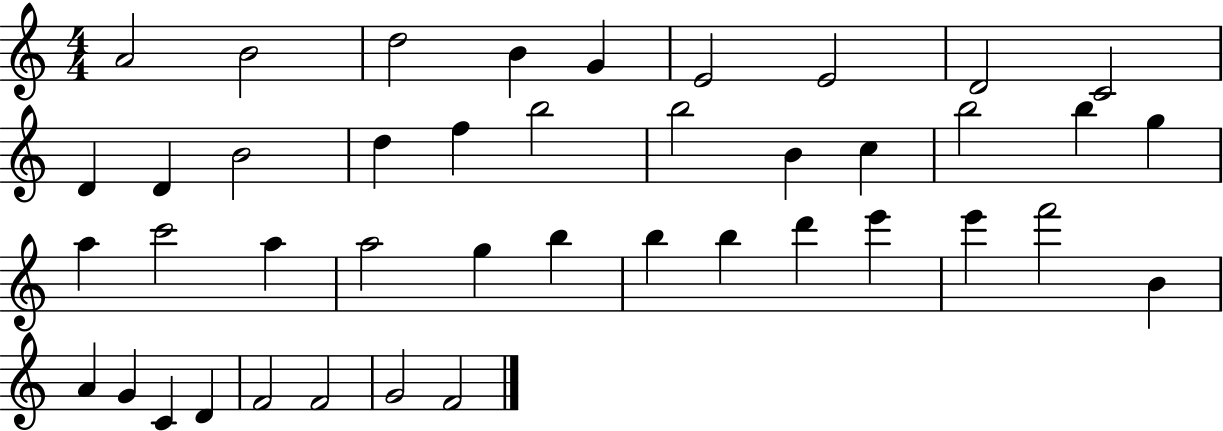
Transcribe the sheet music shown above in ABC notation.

X:1
T:
M:4/4
L:1/8
K:C
A4 B4 | d4 B2 G2 | E4 E4 | D4 C4 |
D2 D2 B4 | d2 f2 b4 | b4 B2 c2 | b4 b2 g2 |
a2 c'4 a2 | a4 g2 b2 | b2 b2 d'2 e'2 | e'2 f'4 B2 |
A2 G2 C2 D2 | F4 F4 | G4 F4 |]